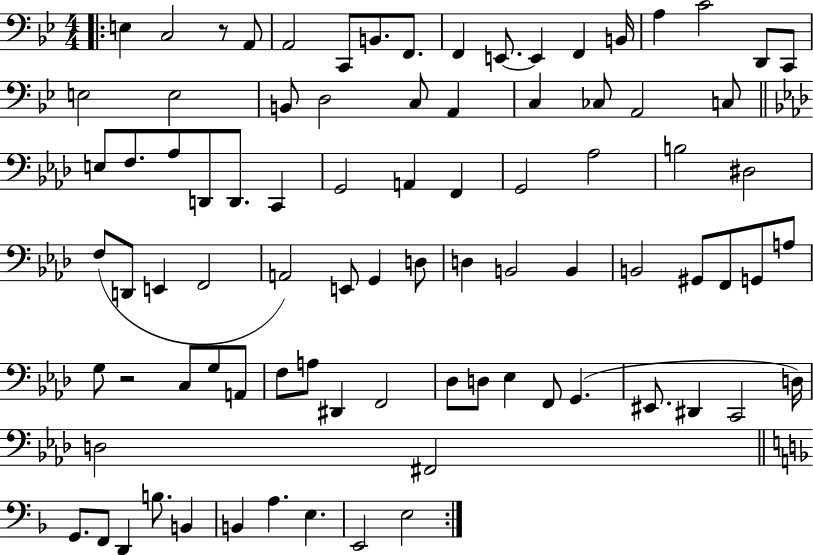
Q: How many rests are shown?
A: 2